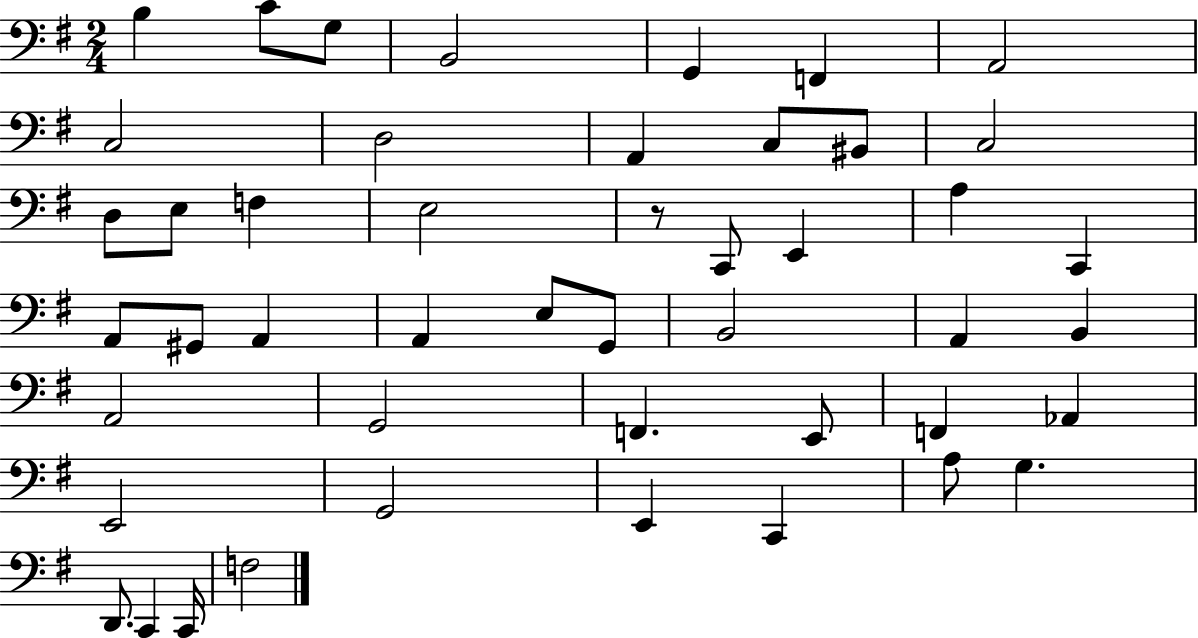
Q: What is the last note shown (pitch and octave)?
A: F3